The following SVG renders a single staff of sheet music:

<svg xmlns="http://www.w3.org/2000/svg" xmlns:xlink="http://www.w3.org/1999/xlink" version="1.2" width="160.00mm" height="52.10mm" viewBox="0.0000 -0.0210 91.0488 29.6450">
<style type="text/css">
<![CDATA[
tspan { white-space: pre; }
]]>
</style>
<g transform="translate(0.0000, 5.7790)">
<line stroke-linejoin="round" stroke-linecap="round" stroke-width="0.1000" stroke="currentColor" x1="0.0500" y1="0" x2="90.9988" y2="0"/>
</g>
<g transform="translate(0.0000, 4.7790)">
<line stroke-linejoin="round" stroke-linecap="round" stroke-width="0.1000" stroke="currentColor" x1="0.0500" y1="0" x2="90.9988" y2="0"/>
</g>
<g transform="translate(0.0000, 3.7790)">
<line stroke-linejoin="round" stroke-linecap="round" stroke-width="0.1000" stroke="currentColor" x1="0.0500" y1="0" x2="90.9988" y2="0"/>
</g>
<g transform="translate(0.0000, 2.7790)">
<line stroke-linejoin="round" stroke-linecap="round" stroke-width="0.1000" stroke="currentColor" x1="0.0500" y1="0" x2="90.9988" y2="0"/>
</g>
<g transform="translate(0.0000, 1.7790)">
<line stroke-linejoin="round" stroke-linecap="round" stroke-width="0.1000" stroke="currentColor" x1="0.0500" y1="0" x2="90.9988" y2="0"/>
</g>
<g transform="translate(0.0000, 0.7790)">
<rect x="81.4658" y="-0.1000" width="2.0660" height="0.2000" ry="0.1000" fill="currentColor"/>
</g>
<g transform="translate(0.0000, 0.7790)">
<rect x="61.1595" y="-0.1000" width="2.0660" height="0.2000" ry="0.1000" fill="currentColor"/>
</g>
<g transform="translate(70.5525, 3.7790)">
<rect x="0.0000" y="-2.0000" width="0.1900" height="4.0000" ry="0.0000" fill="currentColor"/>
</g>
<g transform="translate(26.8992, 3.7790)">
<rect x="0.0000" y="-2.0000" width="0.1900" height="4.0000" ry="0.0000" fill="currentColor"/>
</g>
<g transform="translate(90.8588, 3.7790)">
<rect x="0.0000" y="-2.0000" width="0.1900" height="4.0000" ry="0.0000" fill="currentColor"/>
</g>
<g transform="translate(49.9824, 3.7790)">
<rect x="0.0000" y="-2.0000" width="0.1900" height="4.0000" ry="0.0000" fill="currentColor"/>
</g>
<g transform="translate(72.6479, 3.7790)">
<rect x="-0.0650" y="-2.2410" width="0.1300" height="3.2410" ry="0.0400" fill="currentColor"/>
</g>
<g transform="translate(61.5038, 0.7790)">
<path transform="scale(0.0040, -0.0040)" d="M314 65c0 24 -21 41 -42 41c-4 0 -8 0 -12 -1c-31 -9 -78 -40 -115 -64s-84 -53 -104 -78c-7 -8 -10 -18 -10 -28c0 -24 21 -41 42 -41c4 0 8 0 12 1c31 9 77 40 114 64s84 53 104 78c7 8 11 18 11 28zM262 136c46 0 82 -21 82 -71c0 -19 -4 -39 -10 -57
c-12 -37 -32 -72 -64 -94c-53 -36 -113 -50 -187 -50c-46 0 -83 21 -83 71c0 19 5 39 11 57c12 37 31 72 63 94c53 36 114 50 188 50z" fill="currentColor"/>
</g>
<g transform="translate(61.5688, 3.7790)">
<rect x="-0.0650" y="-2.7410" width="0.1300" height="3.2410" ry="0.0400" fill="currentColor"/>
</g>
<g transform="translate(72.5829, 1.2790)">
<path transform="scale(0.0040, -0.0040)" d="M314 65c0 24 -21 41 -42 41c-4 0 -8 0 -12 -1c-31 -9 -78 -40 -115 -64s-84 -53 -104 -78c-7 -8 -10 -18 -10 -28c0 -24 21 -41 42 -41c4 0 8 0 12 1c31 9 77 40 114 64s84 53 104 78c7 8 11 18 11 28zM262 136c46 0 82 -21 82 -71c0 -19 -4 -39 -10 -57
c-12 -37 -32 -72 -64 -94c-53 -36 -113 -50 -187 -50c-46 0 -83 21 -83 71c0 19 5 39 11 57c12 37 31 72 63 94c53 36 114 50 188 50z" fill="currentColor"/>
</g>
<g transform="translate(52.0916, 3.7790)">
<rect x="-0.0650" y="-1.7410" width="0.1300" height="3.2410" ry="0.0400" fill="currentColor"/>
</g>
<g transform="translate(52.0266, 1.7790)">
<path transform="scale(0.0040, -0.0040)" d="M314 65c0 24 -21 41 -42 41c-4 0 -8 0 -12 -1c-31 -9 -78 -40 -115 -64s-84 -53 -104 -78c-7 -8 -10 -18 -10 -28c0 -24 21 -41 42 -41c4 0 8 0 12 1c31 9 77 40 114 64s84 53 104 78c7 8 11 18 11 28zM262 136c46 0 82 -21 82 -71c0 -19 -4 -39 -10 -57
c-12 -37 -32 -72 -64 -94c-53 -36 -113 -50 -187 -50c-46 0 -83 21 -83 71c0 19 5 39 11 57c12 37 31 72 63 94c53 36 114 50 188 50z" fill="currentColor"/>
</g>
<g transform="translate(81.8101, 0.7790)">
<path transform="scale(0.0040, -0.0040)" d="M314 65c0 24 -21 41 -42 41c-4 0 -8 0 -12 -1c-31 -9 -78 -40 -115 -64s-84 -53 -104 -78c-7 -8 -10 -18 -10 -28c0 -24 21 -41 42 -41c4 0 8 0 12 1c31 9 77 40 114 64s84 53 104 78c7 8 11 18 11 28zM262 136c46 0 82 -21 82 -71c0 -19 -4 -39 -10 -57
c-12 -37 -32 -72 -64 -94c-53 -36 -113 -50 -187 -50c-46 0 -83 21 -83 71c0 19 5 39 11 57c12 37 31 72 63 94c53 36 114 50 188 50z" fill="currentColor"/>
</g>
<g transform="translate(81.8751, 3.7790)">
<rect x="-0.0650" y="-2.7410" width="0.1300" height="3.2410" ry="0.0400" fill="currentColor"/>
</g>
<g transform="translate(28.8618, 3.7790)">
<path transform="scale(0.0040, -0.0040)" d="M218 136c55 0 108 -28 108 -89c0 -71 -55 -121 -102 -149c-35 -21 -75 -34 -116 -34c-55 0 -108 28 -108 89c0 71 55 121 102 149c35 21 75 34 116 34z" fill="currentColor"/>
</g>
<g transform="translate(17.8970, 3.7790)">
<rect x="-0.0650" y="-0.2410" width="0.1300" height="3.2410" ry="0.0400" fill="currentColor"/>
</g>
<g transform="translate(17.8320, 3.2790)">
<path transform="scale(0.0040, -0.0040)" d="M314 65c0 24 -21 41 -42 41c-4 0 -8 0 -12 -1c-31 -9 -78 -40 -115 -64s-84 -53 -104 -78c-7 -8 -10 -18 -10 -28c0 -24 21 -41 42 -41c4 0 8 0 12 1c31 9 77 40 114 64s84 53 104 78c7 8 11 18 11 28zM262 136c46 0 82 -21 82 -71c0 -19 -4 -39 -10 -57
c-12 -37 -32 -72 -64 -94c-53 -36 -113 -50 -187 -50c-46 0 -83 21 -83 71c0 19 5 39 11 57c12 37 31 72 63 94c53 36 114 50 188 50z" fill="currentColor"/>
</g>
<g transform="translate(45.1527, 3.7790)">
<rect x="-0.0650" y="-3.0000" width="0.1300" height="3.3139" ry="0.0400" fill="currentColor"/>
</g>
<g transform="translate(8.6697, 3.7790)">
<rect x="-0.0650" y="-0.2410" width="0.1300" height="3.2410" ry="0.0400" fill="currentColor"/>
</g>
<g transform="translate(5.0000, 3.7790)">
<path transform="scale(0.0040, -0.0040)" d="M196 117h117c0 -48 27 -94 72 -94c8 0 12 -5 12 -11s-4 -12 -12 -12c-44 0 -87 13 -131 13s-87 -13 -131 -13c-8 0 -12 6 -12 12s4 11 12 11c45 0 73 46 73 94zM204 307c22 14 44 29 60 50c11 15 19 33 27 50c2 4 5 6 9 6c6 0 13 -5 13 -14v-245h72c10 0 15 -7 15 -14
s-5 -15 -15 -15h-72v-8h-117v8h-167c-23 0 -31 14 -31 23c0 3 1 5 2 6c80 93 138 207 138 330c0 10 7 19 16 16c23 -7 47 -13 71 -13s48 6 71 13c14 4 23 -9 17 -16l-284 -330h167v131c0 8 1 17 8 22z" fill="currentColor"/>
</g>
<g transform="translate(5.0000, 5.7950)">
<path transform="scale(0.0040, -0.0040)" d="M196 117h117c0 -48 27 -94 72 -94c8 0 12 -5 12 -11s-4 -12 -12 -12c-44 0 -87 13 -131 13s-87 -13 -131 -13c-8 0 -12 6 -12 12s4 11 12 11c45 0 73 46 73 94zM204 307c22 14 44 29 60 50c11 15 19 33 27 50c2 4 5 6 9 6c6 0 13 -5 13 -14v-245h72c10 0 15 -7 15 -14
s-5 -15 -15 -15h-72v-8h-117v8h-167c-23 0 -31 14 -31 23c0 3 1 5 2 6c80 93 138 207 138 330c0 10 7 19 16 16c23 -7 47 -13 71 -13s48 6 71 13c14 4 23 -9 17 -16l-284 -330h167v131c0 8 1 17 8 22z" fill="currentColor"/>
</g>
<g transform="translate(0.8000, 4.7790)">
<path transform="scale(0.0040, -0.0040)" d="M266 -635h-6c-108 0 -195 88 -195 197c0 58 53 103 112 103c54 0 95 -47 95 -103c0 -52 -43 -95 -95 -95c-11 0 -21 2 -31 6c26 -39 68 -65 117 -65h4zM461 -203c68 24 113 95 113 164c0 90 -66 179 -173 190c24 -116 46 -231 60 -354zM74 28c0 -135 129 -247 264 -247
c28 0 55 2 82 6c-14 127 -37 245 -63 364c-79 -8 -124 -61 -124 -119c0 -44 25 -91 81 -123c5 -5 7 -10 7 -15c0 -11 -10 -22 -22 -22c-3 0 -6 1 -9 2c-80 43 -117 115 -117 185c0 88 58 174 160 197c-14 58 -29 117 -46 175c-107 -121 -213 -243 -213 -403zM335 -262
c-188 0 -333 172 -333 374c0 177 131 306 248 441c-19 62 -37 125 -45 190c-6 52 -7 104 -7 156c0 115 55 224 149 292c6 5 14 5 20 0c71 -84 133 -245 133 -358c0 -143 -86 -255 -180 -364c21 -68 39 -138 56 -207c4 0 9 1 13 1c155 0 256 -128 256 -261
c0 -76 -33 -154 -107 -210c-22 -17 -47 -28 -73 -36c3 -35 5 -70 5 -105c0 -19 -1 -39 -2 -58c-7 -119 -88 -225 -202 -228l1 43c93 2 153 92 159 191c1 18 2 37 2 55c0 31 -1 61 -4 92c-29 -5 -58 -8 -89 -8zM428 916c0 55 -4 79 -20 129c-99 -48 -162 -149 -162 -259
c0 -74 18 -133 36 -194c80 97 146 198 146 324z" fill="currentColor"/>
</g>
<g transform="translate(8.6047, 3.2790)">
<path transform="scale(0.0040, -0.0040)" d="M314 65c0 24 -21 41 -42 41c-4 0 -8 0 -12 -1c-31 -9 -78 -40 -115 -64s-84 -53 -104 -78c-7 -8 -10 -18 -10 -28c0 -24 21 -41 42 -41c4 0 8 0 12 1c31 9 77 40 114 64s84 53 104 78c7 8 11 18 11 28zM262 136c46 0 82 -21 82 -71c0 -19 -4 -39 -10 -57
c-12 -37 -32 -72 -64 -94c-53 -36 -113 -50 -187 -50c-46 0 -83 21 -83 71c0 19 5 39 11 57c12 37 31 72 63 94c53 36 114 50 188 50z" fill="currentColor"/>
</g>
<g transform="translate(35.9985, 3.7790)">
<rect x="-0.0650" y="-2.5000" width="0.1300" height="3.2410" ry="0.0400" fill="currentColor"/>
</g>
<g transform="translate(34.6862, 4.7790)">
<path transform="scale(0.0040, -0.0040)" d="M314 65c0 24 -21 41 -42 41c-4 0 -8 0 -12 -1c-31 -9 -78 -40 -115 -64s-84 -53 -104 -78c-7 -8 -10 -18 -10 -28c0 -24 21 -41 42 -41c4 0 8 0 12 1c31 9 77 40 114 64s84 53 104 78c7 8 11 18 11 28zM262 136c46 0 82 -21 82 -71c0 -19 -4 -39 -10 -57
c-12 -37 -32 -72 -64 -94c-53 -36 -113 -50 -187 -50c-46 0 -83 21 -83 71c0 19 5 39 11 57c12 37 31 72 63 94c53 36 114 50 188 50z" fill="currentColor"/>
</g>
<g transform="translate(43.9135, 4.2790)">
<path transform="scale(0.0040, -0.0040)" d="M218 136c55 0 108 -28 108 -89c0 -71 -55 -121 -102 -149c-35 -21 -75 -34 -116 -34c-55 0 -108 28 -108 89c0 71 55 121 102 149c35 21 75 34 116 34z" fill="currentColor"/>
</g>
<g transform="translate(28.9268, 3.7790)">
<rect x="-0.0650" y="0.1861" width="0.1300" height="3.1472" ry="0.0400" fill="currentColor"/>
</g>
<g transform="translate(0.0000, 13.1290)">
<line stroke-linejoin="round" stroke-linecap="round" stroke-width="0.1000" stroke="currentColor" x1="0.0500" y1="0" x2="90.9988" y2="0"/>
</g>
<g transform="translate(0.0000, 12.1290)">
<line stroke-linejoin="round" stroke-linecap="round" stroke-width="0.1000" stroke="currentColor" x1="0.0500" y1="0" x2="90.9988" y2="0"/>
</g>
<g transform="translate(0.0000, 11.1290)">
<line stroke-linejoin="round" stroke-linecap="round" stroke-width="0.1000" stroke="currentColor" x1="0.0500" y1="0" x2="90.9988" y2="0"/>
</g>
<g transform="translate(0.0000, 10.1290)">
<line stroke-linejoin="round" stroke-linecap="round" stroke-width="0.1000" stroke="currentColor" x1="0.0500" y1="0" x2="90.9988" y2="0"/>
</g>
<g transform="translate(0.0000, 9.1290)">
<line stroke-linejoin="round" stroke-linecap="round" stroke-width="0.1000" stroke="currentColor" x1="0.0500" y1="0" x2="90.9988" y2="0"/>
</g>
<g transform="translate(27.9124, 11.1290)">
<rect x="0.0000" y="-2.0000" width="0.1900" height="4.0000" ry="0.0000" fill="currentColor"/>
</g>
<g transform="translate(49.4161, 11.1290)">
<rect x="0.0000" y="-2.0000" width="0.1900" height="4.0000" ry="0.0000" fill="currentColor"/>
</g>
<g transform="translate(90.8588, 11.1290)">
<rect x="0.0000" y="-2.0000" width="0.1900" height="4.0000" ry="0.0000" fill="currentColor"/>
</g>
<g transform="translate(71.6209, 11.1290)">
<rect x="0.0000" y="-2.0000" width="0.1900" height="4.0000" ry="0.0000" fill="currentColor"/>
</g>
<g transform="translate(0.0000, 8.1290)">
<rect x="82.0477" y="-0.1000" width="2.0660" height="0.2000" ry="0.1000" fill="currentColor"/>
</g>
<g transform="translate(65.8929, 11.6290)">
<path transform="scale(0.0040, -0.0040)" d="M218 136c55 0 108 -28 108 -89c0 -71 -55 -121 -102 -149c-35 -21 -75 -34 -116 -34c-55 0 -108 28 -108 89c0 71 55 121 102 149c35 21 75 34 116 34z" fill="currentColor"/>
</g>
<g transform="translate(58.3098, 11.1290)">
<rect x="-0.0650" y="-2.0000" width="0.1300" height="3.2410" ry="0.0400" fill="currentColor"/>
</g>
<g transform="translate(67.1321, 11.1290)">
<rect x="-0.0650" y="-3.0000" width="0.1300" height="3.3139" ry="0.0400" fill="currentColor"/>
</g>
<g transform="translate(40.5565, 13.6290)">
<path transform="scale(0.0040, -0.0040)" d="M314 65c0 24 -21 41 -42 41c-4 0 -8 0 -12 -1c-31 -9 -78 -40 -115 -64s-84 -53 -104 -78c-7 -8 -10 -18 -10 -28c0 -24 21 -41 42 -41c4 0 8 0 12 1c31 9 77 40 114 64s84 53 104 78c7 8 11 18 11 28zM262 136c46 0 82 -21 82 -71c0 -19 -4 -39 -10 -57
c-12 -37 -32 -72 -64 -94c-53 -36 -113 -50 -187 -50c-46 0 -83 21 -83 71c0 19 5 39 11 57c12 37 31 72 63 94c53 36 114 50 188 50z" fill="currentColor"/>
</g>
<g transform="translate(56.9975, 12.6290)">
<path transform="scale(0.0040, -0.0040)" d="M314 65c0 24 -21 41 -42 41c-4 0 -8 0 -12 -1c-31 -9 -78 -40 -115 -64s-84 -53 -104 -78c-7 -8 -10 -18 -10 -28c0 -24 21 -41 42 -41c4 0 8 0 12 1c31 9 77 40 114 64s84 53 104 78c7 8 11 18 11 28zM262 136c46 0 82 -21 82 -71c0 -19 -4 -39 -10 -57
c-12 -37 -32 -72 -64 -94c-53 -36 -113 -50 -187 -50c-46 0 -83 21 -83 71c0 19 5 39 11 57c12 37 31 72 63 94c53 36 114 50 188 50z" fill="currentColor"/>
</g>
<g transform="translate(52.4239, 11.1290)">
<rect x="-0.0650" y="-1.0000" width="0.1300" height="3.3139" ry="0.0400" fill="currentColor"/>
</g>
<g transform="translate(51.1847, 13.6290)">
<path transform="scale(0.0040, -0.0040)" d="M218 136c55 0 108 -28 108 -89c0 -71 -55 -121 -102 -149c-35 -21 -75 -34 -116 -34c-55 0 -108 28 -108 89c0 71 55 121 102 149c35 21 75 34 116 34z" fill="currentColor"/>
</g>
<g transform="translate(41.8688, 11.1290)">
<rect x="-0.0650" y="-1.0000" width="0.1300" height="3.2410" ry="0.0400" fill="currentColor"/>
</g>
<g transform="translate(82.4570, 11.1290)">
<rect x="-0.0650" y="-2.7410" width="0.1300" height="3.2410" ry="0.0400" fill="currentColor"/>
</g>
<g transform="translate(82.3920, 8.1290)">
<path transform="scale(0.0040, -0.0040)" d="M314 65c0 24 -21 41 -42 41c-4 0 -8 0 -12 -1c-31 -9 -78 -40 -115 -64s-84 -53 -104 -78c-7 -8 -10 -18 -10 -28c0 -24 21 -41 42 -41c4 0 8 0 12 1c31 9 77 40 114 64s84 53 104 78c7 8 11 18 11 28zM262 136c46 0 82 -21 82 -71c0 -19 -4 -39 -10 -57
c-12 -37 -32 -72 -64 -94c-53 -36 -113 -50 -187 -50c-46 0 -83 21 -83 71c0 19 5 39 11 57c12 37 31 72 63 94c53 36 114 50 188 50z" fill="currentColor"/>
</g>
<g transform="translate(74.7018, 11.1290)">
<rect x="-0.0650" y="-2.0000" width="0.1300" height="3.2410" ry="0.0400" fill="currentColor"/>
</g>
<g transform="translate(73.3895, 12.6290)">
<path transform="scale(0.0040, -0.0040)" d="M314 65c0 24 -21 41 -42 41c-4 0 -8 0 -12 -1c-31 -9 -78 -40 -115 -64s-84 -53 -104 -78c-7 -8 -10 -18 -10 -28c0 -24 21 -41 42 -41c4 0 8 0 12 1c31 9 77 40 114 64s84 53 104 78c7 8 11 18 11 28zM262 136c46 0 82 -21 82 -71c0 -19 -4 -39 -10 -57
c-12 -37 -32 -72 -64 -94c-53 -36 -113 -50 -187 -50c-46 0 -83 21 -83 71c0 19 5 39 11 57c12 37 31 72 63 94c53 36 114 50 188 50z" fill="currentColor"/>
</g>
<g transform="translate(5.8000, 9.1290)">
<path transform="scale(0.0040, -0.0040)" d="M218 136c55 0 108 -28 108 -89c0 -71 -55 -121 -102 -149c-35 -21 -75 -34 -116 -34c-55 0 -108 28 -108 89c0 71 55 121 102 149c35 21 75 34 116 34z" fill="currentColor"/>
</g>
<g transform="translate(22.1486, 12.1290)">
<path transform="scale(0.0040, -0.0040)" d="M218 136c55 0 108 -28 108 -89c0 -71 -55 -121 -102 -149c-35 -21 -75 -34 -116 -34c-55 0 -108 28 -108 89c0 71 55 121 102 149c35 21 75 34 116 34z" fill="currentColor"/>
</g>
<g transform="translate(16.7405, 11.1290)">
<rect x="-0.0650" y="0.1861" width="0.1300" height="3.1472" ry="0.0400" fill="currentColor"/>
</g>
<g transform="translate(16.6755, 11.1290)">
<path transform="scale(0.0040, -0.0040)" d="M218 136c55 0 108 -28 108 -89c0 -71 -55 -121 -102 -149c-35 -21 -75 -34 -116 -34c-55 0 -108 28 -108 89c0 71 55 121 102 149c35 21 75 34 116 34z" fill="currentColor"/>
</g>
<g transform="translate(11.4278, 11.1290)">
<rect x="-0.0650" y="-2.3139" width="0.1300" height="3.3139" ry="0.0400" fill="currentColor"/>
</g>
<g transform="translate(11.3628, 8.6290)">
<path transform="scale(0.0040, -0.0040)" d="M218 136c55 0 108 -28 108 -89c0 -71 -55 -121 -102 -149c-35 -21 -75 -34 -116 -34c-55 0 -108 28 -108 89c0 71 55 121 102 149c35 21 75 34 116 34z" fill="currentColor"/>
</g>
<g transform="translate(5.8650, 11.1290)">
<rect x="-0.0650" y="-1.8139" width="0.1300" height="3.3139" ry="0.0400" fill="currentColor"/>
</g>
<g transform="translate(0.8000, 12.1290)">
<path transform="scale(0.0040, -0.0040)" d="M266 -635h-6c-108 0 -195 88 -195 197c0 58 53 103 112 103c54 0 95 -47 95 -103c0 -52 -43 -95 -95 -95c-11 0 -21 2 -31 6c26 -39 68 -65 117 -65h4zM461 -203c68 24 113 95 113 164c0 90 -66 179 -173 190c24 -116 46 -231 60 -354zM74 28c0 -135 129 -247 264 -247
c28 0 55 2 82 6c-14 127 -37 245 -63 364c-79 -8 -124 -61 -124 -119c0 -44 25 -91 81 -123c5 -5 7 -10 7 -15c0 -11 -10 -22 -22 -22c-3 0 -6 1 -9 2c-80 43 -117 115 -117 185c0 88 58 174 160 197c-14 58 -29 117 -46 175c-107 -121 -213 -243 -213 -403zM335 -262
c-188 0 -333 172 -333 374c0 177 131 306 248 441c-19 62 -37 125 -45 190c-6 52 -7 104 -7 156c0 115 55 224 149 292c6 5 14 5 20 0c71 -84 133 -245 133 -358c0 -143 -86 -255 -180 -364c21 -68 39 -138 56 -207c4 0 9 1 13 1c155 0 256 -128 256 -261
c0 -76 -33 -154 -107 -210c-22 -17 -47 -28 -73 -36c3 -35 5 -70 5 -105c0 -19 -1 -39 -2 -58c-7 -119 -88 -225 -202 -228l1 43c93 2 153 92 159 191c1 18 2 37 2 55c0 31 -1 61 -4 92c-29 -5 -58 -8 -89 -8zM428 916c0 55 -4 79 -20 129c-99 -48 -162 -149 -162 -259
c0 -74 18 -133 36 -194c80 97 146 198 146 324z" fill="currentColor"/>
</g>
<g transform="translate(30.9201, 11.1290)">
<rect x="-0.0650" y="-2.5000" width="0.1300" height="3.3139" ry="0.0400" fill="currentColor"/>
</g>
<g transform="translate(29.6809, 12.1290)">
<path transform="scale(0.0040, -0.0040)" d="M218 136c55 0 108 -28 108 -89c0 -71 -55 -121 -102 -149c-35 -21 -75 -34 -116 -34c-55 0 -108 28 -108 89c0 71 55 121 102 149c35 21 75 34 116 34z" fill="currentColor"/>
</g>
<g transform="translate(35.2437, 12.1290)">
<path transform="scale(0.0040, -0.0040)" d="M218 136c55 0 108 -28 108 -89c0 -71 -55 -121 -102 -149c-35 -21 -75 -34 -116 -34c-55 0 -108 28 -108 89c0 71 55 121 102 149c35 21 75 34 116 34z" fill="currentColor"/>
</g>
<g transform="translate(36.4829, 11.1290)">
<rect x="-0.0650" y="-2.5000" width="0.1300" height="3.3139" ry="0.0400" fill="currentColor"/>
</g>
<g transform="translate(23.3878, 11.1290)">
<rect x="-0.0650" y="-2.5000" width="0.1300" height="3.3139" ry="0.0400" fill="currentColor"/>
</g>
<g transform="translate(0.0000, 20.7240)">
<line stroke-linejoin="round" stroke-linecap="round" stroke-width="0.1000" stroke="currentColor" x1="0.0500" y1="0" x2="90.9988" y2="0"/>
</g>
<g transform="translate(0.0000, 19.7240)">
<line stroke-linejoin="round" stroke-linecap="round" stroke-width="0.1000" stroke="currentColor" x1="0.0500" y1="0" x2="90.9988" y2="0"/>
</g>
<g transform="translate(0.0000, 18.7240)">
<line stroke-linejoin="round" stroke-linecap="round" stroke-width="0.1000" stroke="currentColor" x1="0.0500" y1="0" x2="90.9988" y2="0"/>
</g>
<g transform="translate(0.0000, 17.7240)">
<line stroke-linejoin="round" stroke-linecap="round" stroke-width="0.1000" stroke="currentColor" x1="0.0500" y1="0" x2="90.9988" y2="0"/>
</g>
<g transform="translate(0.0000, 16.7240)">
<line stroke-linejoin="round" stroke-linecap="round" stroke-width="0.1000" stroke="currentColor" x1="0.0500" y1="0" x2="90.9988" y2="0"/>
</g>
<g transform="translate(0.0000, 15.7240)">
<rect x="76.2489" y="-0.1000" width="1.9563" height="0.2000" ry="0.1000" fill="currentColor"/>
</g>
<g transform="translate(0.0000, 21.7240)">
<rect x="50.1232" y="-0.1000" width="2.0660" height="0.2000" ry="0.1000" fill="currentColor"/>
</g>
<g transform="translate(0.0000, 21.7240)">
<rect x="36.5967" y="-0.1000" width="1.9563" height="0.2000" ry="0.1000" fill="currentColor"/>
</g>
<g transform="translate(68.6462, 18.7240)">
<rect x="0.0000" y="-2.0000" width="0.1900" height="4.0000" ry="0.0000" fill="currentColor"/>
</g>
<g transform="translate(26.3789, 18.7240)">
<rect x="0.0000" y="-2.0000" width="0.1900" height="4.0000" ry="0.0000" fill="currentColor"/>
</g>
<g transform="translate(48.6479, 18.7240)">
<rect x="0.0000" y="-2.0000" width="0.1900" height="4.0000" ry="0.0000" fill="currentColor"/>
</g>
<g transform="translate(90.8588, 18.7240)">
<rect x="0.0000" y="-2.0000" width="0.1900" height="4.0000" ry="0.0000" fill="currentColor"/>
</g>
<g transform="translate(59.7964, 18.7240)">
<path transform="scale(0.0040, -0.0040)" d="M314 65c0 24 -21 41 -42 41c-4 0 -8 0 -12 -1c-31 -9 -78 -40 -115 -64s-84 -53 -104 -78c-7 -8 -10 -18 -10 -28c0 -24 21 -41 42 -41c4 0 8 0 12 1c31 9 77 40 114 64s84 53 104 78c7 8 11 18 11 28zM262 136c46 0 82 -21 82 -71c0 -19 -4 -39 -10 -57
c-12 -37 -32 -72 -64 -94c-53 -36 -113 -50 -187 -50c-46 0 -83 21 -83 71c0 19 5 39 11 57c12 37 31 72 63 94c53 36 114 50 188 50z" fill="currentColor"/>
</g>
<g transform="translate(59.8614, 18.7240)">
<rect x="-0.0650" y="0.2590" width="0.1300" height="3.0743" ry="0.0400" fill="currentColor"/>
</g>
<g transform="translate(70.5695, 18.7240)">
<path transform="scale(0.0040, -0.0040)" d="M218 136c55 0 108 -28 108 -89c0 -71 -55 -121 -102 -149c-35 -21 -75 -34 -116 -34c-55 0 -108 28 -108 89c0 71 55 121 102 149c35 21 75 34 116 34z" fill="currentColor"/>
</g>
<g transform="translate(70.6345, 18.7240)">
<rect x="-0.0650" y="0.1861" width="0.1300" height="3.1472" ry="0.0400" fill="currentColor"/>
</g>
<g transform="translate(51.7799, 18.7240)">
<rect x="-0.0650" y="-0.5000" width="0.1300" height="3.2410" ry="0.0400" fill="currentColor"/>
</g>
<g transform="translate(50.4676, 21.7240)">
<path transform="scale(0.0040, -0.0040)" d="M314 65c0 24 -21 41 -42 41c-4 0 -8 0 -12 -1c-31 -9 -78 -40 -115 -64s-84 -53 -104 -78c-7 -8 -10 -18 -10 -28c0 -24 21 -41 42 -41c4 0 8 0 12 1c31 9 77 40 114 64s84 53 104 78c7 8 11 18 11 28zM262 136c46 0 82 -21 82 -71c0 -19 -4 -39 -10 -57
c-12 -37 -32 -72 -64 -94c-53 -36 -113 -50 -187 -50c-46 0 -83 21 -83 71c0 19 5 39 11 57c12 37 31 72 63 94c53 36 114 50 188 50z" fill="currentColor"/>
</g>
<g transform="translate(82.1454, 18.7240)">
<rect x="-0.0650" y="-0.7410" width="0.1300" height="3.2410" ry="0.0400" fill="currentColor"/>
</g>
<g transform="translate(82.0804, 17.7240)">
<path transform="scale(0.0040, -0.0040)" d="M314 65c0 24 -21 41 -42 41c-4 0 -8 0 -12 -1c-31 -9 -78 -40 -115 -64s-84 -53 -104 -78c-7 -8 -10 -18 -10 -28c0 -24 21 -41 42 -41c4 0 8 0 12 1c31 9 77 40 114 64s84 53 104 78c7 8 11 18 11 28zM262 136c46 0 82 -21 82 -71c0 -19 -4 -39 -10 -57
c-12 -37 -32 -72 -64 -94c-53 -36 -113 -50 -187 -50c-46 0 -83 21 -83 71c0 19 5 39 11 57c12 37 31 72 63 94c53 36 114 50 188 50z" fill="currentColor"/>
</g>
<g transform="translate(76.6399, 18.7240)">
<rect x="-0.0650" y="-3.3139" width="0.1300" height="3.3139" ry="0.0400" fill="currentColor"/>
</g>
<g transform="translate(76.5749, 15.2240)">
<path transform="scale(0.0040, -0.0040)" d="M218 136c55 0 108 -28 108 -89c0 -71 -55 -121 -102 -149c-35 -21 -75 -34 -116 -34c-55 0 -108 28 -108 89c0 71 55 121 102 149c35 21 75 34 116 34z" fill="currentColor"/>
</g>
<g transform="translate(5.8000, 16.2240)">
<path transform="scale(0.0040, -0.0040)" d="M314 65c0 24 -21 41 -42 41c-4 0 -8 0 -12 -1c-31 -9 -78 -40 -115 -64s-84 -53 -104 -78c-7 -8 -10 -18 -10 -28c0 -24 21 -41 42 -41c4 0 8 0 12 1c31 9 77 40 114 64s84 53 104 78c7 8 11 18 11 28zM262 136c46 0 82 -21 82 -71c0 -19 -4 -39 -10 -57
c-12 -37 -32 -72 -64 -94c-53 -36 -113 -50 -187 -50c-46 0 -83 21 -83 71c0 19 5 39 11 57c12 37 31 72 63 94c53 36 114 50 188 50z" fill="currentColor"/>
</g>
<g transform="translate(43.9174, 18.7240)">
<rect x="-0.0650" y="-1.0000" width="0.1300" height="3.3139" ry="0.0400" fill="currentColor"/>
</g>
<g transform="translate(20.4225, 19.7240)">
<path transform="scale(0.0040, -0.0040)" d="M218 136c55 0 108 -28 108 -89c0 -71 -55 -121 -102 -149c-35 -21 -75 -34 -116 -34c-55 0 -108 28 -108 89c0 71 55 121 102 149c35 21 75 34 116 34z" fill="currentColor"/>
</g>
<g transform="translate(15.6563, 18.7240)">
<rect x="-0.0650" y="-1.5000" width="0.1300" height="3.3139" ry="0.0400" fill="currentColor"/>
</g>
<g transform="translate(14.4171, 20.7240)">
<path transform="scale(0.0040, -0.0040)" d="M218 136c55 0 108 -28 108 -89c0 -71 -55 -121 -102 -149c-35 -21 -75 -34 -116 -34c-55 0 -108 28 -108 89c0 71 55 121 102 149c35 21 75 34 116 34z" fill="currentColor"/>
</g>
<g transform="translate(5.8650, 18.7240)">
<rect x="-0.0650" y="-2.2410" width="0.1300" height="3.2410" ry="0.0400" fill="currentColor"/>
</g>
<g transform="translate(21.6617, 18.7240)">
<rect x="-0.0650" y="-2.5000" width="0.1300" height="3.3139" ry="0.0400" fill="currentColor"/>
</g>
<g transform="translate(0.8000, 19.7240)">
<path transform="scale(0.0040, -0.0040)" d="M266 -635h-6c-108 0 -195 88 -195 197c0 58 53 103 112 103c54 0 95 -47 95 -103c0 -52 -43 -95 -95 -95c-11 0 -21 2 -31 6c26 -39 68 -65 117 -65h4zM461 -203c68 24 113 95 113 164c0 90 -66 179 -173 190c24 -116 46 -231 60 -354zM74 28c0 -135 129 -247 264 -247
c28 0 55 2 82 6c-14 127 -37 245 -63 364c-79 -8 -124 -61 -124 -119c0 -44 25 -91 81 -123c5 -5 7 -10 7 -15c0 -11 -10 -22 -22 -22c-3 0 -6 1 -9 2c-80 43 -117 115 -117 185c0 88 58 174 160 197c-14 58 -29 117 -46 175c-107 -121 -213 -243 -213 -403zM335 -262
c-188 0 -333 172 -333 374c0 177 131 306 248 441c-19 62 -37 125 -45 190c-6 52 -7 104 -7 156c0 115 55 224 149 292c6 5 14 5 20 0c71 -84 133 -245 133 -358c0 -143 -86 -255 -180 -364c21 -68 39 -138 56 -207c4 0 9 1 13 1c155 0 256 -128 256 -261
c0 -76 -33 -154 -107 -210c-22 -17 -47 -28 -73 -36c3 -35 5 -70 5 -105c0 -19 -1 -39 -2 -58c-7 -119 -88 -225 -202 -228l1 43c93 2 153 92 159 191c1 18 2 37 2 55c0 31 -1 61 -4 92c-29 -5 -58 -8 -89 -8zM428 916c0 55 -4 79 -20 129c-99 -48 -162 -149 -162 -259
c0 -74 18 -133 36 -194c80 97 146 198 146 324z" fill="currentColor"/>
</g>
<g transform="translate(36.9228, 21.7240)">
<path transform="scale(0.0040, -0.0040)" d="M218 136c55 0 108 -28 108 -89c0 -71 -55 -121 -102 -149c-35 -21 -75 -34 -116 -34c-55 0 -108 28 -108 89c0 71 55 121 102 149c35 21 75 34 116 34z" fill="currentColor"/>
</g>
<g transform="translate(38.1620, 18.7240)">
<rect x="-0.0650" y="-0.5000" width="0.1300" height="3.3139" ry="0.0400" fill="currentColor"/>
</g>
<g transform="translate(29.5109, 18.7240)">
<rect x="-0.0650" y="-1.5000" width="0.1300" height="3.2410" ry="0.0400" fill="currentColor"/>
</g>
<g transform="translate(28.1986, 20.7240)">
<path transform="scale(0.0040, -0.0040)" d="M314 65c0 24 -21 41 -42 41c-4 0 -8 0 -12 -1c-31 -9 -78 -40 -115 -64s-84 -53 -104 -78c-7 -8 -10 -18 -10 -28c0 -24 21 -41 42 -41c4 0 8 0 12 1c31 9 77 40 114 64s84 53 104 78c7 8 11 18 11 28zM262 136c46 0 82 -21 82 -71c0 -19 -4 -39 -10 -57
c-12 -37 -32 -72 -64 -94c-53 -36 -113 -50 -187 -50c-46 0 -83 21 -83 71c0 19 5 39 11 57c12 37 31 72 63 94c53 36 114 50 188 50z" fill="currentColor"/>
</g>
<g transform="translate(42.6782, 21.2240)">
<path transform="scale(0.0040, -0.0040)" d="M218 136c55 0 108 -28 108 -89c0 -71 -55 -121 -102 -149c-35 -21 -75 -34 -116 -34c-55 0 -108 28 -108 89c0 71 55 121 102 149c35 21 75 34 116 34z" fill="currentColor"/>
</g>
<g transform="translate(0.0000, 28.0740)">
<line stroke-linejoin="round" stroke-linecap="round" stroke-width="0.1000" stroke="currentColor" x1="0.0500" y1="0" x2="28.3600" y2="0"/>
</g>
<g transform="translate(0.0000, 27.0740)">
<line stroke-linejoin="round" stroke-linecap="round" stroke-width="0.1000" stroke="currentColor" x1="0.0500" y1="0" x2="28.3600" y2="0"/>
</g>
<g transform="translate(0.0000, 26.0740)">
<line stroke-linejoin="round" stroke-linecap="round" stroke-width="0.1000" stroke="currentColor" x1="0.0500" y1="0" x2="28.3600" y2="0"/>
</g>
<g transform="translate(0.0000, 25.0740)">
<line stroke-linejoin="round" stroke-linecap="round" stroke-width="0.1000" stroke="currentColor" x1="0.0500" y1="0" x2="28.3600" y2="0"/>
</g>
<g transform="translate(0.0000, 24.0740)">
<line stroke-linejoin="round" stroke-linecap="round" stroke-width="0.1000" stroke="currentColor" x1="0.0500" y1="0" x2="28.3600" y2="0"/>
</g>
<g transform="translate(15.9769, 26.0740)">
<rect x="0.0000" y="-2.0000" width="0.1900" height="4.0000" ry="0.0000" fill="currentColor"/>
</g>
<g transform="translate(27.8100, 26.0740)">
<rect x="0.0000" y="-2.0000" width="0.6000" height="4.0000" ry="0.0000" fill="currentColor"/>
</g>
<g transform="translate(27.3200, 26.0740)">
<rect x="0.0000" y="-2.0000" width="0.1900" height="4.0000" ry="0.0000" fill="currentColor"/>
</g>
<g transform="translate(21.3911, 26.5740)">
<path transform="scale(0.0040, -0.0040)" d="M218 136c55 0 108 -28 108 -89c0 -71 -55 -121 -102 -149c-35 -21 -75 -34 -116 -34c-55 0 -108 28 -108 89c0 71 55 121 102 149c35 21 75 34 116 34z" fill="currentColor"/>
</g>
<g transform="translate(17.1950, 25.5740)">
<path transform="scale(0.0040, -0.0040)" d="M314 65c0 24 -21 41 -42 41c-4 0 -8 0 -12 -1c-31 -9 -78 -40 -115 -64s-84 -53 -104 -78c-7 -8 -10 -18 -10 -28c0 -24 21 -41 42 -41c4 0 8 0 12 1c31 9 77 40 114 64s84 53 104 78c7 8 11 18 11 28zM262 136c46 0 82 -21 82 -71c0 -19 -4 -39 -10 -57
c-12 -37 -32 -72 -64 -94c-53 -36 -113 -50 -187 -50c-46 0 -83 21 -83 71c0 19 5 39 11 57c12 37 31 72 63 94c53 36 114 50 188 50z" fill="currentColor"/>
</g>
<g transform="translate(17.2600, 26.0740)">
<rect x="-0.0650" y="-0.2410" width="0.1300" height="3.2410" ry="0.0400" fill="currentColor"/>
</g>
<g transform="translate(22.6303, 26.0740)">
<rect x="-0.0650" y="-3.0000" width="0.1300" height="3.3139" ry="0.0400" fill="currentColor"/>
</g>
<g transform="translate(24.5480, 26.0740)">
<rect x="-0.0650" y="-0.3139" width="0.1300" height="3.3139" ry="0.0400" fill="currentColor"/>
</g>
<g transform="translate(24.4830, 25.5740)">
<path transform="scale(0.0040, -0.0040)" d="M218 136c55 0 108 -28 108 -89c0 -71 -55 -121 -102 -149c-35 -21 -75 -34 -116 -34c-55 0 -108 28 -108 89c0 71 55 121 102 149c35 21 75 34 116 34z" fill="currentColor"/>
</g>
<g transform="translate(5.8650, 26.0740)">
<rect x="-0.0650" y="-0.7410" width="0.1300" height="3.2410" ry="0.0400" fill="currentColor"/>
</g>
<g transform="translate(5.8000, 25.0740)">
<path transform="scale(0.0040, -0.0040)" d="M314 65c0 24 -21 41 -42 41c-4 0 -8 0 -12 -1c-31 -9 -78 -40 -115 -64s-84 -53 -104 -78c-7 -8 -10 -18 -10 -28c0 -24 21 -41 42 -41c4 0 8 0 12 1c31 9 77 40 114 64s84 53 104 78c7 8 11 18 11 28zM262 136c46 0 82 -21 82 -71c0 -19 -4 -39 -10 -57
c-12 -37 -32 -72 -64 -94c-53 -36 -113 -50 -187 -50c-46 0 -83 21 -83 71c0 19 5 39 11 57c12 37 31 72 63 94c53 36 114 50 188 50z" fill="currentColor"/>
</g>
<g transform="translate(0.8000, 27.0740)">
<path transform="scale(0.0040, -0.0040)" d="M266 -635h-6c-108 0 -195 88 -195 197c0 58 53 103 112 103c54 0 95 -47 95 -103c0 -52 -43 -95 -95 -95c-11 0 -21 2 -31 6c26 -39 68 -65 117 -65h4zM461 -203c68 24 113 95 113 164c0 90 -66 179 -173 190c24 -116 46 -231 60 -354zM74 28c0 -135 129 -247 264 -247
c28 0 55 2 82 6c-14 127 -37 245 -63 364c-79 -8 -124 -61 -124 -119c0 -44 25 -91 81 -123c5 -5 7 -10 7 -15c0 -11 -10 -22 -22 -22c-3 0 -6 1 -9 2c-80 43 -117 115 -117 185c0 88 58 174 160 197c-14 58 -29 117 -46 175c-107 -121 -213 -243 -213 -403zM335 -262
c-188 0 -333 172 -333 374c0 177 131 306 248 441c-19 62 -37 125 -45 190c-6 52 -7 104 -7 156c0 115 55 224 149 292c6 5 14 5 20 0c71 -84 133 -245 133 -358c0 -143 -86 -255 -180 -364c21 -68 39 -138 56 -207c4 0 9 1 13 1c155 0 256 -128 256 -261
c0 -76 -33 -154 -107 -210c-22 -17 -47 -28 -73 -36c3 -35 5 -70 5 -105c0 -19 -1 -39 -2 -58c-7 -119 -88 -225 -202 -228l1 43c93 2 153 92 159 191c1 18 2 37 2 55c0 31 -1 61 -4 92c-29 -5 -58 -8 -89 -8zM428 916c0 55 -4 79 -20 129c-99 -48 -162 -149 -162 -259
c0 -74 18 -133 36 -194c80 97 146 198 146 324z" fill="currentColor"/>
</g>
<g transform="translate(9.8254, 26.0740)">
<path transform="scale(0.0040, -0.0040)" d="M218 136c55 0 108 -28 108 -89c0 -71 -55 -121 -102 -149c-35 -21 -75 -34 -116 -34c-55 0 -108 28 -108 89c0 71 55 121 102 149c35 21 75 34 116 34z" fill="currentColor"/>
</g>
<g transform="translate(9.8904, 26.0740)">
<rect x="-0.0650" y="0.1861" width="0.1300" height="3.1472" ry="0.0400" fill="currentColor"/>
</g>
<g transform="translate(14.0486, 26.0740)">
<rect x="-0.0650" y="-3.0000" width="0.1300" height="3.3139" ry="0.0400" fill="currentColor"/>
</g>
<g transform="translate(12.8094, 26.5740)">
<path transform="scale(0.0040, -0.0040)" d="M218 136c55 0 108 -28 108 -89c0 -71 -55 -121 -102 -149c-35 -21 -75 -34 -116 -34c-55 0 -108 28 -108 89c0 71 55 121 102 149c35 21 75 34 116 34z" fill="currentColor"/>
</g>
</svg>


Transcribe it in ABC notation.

X:1
T:
M:4/4
L:1/8
K:C
c4 c4 | B2 G4 A2 | f4 a4 | g4 a4 |
f2 g2 B2 G2 | G2 G2 D4 | D2 F4 A2 | F4 a4 |
g4 E2 G2 | E4 C2 D2 | C4 B4 | B2 b2 d4 |
d4 B2 A2 | c4 A2 c2 |]